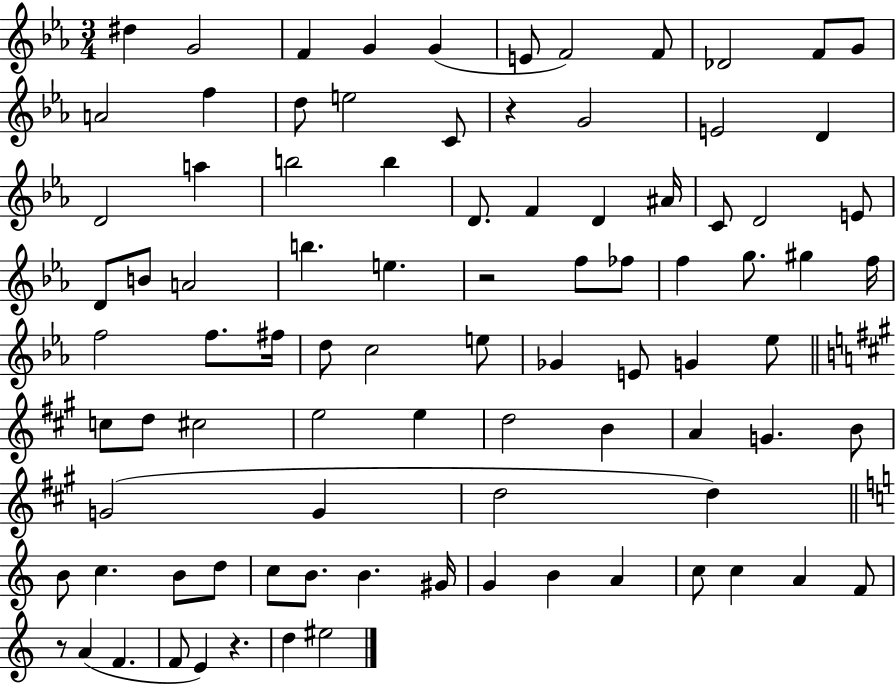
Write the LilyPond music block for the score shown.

{
  \clef treble
  \numericTimeSignature
  \time 3/4
  \key ees \major
  dis''4 g'2 | f'4 g'4 g'4( | e'8 f'2) f'8 | des'2 f'8 g'8 | \break a'2 f''4 | d''8 e''2 c'8 | r4 g'2 | e'2 d'4 | \break d'2 a''4 | b''2 b''4 | d'8. f'4 d'4 ais'16 | c'8 d'2 e'8 | \break d'8 b'8 a'2 | b''4. e''4. | r2 f''8 fes''8 | f''4 g''8. gis''4 f''16 | \break f''2 f''8. fis''16 | d''8 c''2 e''8 | ges'4 e'8 g'4 ees''8 | \bar "||" \break \key a \major c''8 d''8 cis''2 | e''2 e''4 | d''2 b'4 | a'4 g'4. b'8 | \break g'2( g'4 | d''2 d''4) | \bar "||" \break \key a \minor b'8 c''4. b'8 d''8 | c''8 b'8. b'4. gis'16 | g'4 b'4 a'4 | c''8 c''4 a'4 f'8 | \break r8 a'4( f'4. | f'8 e'4) r4. | d''4 eis''2 | \bar "|."
}